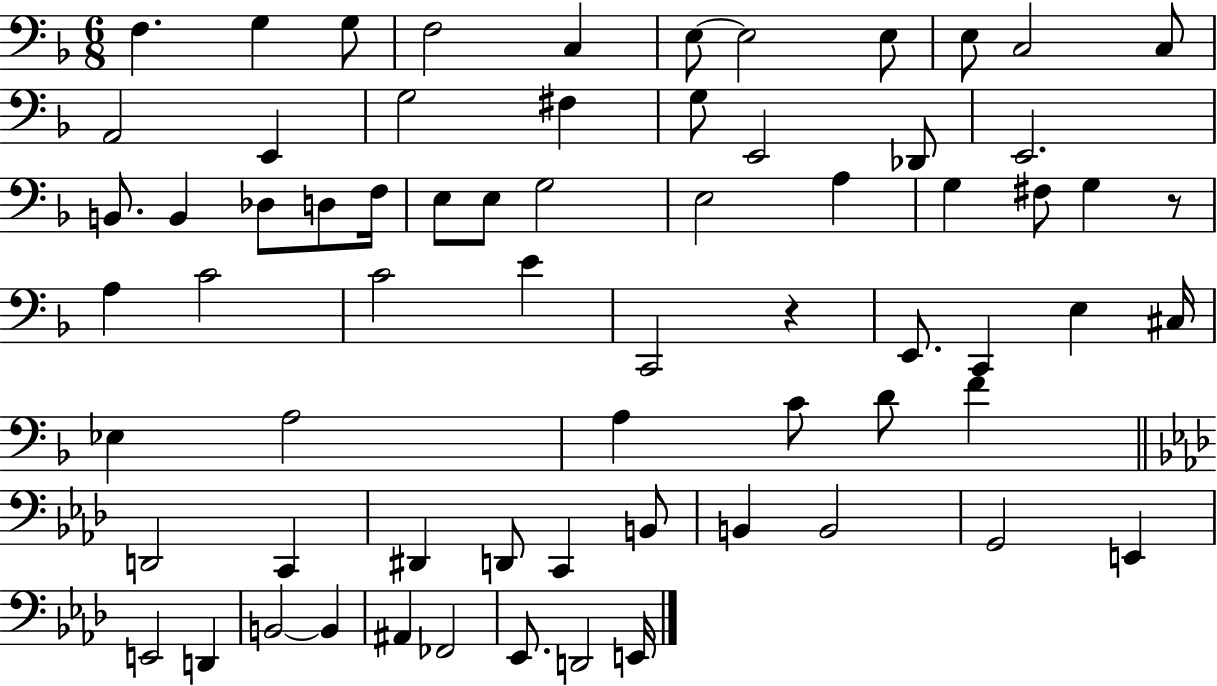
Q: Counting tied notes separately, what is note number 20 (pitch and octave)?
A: B2